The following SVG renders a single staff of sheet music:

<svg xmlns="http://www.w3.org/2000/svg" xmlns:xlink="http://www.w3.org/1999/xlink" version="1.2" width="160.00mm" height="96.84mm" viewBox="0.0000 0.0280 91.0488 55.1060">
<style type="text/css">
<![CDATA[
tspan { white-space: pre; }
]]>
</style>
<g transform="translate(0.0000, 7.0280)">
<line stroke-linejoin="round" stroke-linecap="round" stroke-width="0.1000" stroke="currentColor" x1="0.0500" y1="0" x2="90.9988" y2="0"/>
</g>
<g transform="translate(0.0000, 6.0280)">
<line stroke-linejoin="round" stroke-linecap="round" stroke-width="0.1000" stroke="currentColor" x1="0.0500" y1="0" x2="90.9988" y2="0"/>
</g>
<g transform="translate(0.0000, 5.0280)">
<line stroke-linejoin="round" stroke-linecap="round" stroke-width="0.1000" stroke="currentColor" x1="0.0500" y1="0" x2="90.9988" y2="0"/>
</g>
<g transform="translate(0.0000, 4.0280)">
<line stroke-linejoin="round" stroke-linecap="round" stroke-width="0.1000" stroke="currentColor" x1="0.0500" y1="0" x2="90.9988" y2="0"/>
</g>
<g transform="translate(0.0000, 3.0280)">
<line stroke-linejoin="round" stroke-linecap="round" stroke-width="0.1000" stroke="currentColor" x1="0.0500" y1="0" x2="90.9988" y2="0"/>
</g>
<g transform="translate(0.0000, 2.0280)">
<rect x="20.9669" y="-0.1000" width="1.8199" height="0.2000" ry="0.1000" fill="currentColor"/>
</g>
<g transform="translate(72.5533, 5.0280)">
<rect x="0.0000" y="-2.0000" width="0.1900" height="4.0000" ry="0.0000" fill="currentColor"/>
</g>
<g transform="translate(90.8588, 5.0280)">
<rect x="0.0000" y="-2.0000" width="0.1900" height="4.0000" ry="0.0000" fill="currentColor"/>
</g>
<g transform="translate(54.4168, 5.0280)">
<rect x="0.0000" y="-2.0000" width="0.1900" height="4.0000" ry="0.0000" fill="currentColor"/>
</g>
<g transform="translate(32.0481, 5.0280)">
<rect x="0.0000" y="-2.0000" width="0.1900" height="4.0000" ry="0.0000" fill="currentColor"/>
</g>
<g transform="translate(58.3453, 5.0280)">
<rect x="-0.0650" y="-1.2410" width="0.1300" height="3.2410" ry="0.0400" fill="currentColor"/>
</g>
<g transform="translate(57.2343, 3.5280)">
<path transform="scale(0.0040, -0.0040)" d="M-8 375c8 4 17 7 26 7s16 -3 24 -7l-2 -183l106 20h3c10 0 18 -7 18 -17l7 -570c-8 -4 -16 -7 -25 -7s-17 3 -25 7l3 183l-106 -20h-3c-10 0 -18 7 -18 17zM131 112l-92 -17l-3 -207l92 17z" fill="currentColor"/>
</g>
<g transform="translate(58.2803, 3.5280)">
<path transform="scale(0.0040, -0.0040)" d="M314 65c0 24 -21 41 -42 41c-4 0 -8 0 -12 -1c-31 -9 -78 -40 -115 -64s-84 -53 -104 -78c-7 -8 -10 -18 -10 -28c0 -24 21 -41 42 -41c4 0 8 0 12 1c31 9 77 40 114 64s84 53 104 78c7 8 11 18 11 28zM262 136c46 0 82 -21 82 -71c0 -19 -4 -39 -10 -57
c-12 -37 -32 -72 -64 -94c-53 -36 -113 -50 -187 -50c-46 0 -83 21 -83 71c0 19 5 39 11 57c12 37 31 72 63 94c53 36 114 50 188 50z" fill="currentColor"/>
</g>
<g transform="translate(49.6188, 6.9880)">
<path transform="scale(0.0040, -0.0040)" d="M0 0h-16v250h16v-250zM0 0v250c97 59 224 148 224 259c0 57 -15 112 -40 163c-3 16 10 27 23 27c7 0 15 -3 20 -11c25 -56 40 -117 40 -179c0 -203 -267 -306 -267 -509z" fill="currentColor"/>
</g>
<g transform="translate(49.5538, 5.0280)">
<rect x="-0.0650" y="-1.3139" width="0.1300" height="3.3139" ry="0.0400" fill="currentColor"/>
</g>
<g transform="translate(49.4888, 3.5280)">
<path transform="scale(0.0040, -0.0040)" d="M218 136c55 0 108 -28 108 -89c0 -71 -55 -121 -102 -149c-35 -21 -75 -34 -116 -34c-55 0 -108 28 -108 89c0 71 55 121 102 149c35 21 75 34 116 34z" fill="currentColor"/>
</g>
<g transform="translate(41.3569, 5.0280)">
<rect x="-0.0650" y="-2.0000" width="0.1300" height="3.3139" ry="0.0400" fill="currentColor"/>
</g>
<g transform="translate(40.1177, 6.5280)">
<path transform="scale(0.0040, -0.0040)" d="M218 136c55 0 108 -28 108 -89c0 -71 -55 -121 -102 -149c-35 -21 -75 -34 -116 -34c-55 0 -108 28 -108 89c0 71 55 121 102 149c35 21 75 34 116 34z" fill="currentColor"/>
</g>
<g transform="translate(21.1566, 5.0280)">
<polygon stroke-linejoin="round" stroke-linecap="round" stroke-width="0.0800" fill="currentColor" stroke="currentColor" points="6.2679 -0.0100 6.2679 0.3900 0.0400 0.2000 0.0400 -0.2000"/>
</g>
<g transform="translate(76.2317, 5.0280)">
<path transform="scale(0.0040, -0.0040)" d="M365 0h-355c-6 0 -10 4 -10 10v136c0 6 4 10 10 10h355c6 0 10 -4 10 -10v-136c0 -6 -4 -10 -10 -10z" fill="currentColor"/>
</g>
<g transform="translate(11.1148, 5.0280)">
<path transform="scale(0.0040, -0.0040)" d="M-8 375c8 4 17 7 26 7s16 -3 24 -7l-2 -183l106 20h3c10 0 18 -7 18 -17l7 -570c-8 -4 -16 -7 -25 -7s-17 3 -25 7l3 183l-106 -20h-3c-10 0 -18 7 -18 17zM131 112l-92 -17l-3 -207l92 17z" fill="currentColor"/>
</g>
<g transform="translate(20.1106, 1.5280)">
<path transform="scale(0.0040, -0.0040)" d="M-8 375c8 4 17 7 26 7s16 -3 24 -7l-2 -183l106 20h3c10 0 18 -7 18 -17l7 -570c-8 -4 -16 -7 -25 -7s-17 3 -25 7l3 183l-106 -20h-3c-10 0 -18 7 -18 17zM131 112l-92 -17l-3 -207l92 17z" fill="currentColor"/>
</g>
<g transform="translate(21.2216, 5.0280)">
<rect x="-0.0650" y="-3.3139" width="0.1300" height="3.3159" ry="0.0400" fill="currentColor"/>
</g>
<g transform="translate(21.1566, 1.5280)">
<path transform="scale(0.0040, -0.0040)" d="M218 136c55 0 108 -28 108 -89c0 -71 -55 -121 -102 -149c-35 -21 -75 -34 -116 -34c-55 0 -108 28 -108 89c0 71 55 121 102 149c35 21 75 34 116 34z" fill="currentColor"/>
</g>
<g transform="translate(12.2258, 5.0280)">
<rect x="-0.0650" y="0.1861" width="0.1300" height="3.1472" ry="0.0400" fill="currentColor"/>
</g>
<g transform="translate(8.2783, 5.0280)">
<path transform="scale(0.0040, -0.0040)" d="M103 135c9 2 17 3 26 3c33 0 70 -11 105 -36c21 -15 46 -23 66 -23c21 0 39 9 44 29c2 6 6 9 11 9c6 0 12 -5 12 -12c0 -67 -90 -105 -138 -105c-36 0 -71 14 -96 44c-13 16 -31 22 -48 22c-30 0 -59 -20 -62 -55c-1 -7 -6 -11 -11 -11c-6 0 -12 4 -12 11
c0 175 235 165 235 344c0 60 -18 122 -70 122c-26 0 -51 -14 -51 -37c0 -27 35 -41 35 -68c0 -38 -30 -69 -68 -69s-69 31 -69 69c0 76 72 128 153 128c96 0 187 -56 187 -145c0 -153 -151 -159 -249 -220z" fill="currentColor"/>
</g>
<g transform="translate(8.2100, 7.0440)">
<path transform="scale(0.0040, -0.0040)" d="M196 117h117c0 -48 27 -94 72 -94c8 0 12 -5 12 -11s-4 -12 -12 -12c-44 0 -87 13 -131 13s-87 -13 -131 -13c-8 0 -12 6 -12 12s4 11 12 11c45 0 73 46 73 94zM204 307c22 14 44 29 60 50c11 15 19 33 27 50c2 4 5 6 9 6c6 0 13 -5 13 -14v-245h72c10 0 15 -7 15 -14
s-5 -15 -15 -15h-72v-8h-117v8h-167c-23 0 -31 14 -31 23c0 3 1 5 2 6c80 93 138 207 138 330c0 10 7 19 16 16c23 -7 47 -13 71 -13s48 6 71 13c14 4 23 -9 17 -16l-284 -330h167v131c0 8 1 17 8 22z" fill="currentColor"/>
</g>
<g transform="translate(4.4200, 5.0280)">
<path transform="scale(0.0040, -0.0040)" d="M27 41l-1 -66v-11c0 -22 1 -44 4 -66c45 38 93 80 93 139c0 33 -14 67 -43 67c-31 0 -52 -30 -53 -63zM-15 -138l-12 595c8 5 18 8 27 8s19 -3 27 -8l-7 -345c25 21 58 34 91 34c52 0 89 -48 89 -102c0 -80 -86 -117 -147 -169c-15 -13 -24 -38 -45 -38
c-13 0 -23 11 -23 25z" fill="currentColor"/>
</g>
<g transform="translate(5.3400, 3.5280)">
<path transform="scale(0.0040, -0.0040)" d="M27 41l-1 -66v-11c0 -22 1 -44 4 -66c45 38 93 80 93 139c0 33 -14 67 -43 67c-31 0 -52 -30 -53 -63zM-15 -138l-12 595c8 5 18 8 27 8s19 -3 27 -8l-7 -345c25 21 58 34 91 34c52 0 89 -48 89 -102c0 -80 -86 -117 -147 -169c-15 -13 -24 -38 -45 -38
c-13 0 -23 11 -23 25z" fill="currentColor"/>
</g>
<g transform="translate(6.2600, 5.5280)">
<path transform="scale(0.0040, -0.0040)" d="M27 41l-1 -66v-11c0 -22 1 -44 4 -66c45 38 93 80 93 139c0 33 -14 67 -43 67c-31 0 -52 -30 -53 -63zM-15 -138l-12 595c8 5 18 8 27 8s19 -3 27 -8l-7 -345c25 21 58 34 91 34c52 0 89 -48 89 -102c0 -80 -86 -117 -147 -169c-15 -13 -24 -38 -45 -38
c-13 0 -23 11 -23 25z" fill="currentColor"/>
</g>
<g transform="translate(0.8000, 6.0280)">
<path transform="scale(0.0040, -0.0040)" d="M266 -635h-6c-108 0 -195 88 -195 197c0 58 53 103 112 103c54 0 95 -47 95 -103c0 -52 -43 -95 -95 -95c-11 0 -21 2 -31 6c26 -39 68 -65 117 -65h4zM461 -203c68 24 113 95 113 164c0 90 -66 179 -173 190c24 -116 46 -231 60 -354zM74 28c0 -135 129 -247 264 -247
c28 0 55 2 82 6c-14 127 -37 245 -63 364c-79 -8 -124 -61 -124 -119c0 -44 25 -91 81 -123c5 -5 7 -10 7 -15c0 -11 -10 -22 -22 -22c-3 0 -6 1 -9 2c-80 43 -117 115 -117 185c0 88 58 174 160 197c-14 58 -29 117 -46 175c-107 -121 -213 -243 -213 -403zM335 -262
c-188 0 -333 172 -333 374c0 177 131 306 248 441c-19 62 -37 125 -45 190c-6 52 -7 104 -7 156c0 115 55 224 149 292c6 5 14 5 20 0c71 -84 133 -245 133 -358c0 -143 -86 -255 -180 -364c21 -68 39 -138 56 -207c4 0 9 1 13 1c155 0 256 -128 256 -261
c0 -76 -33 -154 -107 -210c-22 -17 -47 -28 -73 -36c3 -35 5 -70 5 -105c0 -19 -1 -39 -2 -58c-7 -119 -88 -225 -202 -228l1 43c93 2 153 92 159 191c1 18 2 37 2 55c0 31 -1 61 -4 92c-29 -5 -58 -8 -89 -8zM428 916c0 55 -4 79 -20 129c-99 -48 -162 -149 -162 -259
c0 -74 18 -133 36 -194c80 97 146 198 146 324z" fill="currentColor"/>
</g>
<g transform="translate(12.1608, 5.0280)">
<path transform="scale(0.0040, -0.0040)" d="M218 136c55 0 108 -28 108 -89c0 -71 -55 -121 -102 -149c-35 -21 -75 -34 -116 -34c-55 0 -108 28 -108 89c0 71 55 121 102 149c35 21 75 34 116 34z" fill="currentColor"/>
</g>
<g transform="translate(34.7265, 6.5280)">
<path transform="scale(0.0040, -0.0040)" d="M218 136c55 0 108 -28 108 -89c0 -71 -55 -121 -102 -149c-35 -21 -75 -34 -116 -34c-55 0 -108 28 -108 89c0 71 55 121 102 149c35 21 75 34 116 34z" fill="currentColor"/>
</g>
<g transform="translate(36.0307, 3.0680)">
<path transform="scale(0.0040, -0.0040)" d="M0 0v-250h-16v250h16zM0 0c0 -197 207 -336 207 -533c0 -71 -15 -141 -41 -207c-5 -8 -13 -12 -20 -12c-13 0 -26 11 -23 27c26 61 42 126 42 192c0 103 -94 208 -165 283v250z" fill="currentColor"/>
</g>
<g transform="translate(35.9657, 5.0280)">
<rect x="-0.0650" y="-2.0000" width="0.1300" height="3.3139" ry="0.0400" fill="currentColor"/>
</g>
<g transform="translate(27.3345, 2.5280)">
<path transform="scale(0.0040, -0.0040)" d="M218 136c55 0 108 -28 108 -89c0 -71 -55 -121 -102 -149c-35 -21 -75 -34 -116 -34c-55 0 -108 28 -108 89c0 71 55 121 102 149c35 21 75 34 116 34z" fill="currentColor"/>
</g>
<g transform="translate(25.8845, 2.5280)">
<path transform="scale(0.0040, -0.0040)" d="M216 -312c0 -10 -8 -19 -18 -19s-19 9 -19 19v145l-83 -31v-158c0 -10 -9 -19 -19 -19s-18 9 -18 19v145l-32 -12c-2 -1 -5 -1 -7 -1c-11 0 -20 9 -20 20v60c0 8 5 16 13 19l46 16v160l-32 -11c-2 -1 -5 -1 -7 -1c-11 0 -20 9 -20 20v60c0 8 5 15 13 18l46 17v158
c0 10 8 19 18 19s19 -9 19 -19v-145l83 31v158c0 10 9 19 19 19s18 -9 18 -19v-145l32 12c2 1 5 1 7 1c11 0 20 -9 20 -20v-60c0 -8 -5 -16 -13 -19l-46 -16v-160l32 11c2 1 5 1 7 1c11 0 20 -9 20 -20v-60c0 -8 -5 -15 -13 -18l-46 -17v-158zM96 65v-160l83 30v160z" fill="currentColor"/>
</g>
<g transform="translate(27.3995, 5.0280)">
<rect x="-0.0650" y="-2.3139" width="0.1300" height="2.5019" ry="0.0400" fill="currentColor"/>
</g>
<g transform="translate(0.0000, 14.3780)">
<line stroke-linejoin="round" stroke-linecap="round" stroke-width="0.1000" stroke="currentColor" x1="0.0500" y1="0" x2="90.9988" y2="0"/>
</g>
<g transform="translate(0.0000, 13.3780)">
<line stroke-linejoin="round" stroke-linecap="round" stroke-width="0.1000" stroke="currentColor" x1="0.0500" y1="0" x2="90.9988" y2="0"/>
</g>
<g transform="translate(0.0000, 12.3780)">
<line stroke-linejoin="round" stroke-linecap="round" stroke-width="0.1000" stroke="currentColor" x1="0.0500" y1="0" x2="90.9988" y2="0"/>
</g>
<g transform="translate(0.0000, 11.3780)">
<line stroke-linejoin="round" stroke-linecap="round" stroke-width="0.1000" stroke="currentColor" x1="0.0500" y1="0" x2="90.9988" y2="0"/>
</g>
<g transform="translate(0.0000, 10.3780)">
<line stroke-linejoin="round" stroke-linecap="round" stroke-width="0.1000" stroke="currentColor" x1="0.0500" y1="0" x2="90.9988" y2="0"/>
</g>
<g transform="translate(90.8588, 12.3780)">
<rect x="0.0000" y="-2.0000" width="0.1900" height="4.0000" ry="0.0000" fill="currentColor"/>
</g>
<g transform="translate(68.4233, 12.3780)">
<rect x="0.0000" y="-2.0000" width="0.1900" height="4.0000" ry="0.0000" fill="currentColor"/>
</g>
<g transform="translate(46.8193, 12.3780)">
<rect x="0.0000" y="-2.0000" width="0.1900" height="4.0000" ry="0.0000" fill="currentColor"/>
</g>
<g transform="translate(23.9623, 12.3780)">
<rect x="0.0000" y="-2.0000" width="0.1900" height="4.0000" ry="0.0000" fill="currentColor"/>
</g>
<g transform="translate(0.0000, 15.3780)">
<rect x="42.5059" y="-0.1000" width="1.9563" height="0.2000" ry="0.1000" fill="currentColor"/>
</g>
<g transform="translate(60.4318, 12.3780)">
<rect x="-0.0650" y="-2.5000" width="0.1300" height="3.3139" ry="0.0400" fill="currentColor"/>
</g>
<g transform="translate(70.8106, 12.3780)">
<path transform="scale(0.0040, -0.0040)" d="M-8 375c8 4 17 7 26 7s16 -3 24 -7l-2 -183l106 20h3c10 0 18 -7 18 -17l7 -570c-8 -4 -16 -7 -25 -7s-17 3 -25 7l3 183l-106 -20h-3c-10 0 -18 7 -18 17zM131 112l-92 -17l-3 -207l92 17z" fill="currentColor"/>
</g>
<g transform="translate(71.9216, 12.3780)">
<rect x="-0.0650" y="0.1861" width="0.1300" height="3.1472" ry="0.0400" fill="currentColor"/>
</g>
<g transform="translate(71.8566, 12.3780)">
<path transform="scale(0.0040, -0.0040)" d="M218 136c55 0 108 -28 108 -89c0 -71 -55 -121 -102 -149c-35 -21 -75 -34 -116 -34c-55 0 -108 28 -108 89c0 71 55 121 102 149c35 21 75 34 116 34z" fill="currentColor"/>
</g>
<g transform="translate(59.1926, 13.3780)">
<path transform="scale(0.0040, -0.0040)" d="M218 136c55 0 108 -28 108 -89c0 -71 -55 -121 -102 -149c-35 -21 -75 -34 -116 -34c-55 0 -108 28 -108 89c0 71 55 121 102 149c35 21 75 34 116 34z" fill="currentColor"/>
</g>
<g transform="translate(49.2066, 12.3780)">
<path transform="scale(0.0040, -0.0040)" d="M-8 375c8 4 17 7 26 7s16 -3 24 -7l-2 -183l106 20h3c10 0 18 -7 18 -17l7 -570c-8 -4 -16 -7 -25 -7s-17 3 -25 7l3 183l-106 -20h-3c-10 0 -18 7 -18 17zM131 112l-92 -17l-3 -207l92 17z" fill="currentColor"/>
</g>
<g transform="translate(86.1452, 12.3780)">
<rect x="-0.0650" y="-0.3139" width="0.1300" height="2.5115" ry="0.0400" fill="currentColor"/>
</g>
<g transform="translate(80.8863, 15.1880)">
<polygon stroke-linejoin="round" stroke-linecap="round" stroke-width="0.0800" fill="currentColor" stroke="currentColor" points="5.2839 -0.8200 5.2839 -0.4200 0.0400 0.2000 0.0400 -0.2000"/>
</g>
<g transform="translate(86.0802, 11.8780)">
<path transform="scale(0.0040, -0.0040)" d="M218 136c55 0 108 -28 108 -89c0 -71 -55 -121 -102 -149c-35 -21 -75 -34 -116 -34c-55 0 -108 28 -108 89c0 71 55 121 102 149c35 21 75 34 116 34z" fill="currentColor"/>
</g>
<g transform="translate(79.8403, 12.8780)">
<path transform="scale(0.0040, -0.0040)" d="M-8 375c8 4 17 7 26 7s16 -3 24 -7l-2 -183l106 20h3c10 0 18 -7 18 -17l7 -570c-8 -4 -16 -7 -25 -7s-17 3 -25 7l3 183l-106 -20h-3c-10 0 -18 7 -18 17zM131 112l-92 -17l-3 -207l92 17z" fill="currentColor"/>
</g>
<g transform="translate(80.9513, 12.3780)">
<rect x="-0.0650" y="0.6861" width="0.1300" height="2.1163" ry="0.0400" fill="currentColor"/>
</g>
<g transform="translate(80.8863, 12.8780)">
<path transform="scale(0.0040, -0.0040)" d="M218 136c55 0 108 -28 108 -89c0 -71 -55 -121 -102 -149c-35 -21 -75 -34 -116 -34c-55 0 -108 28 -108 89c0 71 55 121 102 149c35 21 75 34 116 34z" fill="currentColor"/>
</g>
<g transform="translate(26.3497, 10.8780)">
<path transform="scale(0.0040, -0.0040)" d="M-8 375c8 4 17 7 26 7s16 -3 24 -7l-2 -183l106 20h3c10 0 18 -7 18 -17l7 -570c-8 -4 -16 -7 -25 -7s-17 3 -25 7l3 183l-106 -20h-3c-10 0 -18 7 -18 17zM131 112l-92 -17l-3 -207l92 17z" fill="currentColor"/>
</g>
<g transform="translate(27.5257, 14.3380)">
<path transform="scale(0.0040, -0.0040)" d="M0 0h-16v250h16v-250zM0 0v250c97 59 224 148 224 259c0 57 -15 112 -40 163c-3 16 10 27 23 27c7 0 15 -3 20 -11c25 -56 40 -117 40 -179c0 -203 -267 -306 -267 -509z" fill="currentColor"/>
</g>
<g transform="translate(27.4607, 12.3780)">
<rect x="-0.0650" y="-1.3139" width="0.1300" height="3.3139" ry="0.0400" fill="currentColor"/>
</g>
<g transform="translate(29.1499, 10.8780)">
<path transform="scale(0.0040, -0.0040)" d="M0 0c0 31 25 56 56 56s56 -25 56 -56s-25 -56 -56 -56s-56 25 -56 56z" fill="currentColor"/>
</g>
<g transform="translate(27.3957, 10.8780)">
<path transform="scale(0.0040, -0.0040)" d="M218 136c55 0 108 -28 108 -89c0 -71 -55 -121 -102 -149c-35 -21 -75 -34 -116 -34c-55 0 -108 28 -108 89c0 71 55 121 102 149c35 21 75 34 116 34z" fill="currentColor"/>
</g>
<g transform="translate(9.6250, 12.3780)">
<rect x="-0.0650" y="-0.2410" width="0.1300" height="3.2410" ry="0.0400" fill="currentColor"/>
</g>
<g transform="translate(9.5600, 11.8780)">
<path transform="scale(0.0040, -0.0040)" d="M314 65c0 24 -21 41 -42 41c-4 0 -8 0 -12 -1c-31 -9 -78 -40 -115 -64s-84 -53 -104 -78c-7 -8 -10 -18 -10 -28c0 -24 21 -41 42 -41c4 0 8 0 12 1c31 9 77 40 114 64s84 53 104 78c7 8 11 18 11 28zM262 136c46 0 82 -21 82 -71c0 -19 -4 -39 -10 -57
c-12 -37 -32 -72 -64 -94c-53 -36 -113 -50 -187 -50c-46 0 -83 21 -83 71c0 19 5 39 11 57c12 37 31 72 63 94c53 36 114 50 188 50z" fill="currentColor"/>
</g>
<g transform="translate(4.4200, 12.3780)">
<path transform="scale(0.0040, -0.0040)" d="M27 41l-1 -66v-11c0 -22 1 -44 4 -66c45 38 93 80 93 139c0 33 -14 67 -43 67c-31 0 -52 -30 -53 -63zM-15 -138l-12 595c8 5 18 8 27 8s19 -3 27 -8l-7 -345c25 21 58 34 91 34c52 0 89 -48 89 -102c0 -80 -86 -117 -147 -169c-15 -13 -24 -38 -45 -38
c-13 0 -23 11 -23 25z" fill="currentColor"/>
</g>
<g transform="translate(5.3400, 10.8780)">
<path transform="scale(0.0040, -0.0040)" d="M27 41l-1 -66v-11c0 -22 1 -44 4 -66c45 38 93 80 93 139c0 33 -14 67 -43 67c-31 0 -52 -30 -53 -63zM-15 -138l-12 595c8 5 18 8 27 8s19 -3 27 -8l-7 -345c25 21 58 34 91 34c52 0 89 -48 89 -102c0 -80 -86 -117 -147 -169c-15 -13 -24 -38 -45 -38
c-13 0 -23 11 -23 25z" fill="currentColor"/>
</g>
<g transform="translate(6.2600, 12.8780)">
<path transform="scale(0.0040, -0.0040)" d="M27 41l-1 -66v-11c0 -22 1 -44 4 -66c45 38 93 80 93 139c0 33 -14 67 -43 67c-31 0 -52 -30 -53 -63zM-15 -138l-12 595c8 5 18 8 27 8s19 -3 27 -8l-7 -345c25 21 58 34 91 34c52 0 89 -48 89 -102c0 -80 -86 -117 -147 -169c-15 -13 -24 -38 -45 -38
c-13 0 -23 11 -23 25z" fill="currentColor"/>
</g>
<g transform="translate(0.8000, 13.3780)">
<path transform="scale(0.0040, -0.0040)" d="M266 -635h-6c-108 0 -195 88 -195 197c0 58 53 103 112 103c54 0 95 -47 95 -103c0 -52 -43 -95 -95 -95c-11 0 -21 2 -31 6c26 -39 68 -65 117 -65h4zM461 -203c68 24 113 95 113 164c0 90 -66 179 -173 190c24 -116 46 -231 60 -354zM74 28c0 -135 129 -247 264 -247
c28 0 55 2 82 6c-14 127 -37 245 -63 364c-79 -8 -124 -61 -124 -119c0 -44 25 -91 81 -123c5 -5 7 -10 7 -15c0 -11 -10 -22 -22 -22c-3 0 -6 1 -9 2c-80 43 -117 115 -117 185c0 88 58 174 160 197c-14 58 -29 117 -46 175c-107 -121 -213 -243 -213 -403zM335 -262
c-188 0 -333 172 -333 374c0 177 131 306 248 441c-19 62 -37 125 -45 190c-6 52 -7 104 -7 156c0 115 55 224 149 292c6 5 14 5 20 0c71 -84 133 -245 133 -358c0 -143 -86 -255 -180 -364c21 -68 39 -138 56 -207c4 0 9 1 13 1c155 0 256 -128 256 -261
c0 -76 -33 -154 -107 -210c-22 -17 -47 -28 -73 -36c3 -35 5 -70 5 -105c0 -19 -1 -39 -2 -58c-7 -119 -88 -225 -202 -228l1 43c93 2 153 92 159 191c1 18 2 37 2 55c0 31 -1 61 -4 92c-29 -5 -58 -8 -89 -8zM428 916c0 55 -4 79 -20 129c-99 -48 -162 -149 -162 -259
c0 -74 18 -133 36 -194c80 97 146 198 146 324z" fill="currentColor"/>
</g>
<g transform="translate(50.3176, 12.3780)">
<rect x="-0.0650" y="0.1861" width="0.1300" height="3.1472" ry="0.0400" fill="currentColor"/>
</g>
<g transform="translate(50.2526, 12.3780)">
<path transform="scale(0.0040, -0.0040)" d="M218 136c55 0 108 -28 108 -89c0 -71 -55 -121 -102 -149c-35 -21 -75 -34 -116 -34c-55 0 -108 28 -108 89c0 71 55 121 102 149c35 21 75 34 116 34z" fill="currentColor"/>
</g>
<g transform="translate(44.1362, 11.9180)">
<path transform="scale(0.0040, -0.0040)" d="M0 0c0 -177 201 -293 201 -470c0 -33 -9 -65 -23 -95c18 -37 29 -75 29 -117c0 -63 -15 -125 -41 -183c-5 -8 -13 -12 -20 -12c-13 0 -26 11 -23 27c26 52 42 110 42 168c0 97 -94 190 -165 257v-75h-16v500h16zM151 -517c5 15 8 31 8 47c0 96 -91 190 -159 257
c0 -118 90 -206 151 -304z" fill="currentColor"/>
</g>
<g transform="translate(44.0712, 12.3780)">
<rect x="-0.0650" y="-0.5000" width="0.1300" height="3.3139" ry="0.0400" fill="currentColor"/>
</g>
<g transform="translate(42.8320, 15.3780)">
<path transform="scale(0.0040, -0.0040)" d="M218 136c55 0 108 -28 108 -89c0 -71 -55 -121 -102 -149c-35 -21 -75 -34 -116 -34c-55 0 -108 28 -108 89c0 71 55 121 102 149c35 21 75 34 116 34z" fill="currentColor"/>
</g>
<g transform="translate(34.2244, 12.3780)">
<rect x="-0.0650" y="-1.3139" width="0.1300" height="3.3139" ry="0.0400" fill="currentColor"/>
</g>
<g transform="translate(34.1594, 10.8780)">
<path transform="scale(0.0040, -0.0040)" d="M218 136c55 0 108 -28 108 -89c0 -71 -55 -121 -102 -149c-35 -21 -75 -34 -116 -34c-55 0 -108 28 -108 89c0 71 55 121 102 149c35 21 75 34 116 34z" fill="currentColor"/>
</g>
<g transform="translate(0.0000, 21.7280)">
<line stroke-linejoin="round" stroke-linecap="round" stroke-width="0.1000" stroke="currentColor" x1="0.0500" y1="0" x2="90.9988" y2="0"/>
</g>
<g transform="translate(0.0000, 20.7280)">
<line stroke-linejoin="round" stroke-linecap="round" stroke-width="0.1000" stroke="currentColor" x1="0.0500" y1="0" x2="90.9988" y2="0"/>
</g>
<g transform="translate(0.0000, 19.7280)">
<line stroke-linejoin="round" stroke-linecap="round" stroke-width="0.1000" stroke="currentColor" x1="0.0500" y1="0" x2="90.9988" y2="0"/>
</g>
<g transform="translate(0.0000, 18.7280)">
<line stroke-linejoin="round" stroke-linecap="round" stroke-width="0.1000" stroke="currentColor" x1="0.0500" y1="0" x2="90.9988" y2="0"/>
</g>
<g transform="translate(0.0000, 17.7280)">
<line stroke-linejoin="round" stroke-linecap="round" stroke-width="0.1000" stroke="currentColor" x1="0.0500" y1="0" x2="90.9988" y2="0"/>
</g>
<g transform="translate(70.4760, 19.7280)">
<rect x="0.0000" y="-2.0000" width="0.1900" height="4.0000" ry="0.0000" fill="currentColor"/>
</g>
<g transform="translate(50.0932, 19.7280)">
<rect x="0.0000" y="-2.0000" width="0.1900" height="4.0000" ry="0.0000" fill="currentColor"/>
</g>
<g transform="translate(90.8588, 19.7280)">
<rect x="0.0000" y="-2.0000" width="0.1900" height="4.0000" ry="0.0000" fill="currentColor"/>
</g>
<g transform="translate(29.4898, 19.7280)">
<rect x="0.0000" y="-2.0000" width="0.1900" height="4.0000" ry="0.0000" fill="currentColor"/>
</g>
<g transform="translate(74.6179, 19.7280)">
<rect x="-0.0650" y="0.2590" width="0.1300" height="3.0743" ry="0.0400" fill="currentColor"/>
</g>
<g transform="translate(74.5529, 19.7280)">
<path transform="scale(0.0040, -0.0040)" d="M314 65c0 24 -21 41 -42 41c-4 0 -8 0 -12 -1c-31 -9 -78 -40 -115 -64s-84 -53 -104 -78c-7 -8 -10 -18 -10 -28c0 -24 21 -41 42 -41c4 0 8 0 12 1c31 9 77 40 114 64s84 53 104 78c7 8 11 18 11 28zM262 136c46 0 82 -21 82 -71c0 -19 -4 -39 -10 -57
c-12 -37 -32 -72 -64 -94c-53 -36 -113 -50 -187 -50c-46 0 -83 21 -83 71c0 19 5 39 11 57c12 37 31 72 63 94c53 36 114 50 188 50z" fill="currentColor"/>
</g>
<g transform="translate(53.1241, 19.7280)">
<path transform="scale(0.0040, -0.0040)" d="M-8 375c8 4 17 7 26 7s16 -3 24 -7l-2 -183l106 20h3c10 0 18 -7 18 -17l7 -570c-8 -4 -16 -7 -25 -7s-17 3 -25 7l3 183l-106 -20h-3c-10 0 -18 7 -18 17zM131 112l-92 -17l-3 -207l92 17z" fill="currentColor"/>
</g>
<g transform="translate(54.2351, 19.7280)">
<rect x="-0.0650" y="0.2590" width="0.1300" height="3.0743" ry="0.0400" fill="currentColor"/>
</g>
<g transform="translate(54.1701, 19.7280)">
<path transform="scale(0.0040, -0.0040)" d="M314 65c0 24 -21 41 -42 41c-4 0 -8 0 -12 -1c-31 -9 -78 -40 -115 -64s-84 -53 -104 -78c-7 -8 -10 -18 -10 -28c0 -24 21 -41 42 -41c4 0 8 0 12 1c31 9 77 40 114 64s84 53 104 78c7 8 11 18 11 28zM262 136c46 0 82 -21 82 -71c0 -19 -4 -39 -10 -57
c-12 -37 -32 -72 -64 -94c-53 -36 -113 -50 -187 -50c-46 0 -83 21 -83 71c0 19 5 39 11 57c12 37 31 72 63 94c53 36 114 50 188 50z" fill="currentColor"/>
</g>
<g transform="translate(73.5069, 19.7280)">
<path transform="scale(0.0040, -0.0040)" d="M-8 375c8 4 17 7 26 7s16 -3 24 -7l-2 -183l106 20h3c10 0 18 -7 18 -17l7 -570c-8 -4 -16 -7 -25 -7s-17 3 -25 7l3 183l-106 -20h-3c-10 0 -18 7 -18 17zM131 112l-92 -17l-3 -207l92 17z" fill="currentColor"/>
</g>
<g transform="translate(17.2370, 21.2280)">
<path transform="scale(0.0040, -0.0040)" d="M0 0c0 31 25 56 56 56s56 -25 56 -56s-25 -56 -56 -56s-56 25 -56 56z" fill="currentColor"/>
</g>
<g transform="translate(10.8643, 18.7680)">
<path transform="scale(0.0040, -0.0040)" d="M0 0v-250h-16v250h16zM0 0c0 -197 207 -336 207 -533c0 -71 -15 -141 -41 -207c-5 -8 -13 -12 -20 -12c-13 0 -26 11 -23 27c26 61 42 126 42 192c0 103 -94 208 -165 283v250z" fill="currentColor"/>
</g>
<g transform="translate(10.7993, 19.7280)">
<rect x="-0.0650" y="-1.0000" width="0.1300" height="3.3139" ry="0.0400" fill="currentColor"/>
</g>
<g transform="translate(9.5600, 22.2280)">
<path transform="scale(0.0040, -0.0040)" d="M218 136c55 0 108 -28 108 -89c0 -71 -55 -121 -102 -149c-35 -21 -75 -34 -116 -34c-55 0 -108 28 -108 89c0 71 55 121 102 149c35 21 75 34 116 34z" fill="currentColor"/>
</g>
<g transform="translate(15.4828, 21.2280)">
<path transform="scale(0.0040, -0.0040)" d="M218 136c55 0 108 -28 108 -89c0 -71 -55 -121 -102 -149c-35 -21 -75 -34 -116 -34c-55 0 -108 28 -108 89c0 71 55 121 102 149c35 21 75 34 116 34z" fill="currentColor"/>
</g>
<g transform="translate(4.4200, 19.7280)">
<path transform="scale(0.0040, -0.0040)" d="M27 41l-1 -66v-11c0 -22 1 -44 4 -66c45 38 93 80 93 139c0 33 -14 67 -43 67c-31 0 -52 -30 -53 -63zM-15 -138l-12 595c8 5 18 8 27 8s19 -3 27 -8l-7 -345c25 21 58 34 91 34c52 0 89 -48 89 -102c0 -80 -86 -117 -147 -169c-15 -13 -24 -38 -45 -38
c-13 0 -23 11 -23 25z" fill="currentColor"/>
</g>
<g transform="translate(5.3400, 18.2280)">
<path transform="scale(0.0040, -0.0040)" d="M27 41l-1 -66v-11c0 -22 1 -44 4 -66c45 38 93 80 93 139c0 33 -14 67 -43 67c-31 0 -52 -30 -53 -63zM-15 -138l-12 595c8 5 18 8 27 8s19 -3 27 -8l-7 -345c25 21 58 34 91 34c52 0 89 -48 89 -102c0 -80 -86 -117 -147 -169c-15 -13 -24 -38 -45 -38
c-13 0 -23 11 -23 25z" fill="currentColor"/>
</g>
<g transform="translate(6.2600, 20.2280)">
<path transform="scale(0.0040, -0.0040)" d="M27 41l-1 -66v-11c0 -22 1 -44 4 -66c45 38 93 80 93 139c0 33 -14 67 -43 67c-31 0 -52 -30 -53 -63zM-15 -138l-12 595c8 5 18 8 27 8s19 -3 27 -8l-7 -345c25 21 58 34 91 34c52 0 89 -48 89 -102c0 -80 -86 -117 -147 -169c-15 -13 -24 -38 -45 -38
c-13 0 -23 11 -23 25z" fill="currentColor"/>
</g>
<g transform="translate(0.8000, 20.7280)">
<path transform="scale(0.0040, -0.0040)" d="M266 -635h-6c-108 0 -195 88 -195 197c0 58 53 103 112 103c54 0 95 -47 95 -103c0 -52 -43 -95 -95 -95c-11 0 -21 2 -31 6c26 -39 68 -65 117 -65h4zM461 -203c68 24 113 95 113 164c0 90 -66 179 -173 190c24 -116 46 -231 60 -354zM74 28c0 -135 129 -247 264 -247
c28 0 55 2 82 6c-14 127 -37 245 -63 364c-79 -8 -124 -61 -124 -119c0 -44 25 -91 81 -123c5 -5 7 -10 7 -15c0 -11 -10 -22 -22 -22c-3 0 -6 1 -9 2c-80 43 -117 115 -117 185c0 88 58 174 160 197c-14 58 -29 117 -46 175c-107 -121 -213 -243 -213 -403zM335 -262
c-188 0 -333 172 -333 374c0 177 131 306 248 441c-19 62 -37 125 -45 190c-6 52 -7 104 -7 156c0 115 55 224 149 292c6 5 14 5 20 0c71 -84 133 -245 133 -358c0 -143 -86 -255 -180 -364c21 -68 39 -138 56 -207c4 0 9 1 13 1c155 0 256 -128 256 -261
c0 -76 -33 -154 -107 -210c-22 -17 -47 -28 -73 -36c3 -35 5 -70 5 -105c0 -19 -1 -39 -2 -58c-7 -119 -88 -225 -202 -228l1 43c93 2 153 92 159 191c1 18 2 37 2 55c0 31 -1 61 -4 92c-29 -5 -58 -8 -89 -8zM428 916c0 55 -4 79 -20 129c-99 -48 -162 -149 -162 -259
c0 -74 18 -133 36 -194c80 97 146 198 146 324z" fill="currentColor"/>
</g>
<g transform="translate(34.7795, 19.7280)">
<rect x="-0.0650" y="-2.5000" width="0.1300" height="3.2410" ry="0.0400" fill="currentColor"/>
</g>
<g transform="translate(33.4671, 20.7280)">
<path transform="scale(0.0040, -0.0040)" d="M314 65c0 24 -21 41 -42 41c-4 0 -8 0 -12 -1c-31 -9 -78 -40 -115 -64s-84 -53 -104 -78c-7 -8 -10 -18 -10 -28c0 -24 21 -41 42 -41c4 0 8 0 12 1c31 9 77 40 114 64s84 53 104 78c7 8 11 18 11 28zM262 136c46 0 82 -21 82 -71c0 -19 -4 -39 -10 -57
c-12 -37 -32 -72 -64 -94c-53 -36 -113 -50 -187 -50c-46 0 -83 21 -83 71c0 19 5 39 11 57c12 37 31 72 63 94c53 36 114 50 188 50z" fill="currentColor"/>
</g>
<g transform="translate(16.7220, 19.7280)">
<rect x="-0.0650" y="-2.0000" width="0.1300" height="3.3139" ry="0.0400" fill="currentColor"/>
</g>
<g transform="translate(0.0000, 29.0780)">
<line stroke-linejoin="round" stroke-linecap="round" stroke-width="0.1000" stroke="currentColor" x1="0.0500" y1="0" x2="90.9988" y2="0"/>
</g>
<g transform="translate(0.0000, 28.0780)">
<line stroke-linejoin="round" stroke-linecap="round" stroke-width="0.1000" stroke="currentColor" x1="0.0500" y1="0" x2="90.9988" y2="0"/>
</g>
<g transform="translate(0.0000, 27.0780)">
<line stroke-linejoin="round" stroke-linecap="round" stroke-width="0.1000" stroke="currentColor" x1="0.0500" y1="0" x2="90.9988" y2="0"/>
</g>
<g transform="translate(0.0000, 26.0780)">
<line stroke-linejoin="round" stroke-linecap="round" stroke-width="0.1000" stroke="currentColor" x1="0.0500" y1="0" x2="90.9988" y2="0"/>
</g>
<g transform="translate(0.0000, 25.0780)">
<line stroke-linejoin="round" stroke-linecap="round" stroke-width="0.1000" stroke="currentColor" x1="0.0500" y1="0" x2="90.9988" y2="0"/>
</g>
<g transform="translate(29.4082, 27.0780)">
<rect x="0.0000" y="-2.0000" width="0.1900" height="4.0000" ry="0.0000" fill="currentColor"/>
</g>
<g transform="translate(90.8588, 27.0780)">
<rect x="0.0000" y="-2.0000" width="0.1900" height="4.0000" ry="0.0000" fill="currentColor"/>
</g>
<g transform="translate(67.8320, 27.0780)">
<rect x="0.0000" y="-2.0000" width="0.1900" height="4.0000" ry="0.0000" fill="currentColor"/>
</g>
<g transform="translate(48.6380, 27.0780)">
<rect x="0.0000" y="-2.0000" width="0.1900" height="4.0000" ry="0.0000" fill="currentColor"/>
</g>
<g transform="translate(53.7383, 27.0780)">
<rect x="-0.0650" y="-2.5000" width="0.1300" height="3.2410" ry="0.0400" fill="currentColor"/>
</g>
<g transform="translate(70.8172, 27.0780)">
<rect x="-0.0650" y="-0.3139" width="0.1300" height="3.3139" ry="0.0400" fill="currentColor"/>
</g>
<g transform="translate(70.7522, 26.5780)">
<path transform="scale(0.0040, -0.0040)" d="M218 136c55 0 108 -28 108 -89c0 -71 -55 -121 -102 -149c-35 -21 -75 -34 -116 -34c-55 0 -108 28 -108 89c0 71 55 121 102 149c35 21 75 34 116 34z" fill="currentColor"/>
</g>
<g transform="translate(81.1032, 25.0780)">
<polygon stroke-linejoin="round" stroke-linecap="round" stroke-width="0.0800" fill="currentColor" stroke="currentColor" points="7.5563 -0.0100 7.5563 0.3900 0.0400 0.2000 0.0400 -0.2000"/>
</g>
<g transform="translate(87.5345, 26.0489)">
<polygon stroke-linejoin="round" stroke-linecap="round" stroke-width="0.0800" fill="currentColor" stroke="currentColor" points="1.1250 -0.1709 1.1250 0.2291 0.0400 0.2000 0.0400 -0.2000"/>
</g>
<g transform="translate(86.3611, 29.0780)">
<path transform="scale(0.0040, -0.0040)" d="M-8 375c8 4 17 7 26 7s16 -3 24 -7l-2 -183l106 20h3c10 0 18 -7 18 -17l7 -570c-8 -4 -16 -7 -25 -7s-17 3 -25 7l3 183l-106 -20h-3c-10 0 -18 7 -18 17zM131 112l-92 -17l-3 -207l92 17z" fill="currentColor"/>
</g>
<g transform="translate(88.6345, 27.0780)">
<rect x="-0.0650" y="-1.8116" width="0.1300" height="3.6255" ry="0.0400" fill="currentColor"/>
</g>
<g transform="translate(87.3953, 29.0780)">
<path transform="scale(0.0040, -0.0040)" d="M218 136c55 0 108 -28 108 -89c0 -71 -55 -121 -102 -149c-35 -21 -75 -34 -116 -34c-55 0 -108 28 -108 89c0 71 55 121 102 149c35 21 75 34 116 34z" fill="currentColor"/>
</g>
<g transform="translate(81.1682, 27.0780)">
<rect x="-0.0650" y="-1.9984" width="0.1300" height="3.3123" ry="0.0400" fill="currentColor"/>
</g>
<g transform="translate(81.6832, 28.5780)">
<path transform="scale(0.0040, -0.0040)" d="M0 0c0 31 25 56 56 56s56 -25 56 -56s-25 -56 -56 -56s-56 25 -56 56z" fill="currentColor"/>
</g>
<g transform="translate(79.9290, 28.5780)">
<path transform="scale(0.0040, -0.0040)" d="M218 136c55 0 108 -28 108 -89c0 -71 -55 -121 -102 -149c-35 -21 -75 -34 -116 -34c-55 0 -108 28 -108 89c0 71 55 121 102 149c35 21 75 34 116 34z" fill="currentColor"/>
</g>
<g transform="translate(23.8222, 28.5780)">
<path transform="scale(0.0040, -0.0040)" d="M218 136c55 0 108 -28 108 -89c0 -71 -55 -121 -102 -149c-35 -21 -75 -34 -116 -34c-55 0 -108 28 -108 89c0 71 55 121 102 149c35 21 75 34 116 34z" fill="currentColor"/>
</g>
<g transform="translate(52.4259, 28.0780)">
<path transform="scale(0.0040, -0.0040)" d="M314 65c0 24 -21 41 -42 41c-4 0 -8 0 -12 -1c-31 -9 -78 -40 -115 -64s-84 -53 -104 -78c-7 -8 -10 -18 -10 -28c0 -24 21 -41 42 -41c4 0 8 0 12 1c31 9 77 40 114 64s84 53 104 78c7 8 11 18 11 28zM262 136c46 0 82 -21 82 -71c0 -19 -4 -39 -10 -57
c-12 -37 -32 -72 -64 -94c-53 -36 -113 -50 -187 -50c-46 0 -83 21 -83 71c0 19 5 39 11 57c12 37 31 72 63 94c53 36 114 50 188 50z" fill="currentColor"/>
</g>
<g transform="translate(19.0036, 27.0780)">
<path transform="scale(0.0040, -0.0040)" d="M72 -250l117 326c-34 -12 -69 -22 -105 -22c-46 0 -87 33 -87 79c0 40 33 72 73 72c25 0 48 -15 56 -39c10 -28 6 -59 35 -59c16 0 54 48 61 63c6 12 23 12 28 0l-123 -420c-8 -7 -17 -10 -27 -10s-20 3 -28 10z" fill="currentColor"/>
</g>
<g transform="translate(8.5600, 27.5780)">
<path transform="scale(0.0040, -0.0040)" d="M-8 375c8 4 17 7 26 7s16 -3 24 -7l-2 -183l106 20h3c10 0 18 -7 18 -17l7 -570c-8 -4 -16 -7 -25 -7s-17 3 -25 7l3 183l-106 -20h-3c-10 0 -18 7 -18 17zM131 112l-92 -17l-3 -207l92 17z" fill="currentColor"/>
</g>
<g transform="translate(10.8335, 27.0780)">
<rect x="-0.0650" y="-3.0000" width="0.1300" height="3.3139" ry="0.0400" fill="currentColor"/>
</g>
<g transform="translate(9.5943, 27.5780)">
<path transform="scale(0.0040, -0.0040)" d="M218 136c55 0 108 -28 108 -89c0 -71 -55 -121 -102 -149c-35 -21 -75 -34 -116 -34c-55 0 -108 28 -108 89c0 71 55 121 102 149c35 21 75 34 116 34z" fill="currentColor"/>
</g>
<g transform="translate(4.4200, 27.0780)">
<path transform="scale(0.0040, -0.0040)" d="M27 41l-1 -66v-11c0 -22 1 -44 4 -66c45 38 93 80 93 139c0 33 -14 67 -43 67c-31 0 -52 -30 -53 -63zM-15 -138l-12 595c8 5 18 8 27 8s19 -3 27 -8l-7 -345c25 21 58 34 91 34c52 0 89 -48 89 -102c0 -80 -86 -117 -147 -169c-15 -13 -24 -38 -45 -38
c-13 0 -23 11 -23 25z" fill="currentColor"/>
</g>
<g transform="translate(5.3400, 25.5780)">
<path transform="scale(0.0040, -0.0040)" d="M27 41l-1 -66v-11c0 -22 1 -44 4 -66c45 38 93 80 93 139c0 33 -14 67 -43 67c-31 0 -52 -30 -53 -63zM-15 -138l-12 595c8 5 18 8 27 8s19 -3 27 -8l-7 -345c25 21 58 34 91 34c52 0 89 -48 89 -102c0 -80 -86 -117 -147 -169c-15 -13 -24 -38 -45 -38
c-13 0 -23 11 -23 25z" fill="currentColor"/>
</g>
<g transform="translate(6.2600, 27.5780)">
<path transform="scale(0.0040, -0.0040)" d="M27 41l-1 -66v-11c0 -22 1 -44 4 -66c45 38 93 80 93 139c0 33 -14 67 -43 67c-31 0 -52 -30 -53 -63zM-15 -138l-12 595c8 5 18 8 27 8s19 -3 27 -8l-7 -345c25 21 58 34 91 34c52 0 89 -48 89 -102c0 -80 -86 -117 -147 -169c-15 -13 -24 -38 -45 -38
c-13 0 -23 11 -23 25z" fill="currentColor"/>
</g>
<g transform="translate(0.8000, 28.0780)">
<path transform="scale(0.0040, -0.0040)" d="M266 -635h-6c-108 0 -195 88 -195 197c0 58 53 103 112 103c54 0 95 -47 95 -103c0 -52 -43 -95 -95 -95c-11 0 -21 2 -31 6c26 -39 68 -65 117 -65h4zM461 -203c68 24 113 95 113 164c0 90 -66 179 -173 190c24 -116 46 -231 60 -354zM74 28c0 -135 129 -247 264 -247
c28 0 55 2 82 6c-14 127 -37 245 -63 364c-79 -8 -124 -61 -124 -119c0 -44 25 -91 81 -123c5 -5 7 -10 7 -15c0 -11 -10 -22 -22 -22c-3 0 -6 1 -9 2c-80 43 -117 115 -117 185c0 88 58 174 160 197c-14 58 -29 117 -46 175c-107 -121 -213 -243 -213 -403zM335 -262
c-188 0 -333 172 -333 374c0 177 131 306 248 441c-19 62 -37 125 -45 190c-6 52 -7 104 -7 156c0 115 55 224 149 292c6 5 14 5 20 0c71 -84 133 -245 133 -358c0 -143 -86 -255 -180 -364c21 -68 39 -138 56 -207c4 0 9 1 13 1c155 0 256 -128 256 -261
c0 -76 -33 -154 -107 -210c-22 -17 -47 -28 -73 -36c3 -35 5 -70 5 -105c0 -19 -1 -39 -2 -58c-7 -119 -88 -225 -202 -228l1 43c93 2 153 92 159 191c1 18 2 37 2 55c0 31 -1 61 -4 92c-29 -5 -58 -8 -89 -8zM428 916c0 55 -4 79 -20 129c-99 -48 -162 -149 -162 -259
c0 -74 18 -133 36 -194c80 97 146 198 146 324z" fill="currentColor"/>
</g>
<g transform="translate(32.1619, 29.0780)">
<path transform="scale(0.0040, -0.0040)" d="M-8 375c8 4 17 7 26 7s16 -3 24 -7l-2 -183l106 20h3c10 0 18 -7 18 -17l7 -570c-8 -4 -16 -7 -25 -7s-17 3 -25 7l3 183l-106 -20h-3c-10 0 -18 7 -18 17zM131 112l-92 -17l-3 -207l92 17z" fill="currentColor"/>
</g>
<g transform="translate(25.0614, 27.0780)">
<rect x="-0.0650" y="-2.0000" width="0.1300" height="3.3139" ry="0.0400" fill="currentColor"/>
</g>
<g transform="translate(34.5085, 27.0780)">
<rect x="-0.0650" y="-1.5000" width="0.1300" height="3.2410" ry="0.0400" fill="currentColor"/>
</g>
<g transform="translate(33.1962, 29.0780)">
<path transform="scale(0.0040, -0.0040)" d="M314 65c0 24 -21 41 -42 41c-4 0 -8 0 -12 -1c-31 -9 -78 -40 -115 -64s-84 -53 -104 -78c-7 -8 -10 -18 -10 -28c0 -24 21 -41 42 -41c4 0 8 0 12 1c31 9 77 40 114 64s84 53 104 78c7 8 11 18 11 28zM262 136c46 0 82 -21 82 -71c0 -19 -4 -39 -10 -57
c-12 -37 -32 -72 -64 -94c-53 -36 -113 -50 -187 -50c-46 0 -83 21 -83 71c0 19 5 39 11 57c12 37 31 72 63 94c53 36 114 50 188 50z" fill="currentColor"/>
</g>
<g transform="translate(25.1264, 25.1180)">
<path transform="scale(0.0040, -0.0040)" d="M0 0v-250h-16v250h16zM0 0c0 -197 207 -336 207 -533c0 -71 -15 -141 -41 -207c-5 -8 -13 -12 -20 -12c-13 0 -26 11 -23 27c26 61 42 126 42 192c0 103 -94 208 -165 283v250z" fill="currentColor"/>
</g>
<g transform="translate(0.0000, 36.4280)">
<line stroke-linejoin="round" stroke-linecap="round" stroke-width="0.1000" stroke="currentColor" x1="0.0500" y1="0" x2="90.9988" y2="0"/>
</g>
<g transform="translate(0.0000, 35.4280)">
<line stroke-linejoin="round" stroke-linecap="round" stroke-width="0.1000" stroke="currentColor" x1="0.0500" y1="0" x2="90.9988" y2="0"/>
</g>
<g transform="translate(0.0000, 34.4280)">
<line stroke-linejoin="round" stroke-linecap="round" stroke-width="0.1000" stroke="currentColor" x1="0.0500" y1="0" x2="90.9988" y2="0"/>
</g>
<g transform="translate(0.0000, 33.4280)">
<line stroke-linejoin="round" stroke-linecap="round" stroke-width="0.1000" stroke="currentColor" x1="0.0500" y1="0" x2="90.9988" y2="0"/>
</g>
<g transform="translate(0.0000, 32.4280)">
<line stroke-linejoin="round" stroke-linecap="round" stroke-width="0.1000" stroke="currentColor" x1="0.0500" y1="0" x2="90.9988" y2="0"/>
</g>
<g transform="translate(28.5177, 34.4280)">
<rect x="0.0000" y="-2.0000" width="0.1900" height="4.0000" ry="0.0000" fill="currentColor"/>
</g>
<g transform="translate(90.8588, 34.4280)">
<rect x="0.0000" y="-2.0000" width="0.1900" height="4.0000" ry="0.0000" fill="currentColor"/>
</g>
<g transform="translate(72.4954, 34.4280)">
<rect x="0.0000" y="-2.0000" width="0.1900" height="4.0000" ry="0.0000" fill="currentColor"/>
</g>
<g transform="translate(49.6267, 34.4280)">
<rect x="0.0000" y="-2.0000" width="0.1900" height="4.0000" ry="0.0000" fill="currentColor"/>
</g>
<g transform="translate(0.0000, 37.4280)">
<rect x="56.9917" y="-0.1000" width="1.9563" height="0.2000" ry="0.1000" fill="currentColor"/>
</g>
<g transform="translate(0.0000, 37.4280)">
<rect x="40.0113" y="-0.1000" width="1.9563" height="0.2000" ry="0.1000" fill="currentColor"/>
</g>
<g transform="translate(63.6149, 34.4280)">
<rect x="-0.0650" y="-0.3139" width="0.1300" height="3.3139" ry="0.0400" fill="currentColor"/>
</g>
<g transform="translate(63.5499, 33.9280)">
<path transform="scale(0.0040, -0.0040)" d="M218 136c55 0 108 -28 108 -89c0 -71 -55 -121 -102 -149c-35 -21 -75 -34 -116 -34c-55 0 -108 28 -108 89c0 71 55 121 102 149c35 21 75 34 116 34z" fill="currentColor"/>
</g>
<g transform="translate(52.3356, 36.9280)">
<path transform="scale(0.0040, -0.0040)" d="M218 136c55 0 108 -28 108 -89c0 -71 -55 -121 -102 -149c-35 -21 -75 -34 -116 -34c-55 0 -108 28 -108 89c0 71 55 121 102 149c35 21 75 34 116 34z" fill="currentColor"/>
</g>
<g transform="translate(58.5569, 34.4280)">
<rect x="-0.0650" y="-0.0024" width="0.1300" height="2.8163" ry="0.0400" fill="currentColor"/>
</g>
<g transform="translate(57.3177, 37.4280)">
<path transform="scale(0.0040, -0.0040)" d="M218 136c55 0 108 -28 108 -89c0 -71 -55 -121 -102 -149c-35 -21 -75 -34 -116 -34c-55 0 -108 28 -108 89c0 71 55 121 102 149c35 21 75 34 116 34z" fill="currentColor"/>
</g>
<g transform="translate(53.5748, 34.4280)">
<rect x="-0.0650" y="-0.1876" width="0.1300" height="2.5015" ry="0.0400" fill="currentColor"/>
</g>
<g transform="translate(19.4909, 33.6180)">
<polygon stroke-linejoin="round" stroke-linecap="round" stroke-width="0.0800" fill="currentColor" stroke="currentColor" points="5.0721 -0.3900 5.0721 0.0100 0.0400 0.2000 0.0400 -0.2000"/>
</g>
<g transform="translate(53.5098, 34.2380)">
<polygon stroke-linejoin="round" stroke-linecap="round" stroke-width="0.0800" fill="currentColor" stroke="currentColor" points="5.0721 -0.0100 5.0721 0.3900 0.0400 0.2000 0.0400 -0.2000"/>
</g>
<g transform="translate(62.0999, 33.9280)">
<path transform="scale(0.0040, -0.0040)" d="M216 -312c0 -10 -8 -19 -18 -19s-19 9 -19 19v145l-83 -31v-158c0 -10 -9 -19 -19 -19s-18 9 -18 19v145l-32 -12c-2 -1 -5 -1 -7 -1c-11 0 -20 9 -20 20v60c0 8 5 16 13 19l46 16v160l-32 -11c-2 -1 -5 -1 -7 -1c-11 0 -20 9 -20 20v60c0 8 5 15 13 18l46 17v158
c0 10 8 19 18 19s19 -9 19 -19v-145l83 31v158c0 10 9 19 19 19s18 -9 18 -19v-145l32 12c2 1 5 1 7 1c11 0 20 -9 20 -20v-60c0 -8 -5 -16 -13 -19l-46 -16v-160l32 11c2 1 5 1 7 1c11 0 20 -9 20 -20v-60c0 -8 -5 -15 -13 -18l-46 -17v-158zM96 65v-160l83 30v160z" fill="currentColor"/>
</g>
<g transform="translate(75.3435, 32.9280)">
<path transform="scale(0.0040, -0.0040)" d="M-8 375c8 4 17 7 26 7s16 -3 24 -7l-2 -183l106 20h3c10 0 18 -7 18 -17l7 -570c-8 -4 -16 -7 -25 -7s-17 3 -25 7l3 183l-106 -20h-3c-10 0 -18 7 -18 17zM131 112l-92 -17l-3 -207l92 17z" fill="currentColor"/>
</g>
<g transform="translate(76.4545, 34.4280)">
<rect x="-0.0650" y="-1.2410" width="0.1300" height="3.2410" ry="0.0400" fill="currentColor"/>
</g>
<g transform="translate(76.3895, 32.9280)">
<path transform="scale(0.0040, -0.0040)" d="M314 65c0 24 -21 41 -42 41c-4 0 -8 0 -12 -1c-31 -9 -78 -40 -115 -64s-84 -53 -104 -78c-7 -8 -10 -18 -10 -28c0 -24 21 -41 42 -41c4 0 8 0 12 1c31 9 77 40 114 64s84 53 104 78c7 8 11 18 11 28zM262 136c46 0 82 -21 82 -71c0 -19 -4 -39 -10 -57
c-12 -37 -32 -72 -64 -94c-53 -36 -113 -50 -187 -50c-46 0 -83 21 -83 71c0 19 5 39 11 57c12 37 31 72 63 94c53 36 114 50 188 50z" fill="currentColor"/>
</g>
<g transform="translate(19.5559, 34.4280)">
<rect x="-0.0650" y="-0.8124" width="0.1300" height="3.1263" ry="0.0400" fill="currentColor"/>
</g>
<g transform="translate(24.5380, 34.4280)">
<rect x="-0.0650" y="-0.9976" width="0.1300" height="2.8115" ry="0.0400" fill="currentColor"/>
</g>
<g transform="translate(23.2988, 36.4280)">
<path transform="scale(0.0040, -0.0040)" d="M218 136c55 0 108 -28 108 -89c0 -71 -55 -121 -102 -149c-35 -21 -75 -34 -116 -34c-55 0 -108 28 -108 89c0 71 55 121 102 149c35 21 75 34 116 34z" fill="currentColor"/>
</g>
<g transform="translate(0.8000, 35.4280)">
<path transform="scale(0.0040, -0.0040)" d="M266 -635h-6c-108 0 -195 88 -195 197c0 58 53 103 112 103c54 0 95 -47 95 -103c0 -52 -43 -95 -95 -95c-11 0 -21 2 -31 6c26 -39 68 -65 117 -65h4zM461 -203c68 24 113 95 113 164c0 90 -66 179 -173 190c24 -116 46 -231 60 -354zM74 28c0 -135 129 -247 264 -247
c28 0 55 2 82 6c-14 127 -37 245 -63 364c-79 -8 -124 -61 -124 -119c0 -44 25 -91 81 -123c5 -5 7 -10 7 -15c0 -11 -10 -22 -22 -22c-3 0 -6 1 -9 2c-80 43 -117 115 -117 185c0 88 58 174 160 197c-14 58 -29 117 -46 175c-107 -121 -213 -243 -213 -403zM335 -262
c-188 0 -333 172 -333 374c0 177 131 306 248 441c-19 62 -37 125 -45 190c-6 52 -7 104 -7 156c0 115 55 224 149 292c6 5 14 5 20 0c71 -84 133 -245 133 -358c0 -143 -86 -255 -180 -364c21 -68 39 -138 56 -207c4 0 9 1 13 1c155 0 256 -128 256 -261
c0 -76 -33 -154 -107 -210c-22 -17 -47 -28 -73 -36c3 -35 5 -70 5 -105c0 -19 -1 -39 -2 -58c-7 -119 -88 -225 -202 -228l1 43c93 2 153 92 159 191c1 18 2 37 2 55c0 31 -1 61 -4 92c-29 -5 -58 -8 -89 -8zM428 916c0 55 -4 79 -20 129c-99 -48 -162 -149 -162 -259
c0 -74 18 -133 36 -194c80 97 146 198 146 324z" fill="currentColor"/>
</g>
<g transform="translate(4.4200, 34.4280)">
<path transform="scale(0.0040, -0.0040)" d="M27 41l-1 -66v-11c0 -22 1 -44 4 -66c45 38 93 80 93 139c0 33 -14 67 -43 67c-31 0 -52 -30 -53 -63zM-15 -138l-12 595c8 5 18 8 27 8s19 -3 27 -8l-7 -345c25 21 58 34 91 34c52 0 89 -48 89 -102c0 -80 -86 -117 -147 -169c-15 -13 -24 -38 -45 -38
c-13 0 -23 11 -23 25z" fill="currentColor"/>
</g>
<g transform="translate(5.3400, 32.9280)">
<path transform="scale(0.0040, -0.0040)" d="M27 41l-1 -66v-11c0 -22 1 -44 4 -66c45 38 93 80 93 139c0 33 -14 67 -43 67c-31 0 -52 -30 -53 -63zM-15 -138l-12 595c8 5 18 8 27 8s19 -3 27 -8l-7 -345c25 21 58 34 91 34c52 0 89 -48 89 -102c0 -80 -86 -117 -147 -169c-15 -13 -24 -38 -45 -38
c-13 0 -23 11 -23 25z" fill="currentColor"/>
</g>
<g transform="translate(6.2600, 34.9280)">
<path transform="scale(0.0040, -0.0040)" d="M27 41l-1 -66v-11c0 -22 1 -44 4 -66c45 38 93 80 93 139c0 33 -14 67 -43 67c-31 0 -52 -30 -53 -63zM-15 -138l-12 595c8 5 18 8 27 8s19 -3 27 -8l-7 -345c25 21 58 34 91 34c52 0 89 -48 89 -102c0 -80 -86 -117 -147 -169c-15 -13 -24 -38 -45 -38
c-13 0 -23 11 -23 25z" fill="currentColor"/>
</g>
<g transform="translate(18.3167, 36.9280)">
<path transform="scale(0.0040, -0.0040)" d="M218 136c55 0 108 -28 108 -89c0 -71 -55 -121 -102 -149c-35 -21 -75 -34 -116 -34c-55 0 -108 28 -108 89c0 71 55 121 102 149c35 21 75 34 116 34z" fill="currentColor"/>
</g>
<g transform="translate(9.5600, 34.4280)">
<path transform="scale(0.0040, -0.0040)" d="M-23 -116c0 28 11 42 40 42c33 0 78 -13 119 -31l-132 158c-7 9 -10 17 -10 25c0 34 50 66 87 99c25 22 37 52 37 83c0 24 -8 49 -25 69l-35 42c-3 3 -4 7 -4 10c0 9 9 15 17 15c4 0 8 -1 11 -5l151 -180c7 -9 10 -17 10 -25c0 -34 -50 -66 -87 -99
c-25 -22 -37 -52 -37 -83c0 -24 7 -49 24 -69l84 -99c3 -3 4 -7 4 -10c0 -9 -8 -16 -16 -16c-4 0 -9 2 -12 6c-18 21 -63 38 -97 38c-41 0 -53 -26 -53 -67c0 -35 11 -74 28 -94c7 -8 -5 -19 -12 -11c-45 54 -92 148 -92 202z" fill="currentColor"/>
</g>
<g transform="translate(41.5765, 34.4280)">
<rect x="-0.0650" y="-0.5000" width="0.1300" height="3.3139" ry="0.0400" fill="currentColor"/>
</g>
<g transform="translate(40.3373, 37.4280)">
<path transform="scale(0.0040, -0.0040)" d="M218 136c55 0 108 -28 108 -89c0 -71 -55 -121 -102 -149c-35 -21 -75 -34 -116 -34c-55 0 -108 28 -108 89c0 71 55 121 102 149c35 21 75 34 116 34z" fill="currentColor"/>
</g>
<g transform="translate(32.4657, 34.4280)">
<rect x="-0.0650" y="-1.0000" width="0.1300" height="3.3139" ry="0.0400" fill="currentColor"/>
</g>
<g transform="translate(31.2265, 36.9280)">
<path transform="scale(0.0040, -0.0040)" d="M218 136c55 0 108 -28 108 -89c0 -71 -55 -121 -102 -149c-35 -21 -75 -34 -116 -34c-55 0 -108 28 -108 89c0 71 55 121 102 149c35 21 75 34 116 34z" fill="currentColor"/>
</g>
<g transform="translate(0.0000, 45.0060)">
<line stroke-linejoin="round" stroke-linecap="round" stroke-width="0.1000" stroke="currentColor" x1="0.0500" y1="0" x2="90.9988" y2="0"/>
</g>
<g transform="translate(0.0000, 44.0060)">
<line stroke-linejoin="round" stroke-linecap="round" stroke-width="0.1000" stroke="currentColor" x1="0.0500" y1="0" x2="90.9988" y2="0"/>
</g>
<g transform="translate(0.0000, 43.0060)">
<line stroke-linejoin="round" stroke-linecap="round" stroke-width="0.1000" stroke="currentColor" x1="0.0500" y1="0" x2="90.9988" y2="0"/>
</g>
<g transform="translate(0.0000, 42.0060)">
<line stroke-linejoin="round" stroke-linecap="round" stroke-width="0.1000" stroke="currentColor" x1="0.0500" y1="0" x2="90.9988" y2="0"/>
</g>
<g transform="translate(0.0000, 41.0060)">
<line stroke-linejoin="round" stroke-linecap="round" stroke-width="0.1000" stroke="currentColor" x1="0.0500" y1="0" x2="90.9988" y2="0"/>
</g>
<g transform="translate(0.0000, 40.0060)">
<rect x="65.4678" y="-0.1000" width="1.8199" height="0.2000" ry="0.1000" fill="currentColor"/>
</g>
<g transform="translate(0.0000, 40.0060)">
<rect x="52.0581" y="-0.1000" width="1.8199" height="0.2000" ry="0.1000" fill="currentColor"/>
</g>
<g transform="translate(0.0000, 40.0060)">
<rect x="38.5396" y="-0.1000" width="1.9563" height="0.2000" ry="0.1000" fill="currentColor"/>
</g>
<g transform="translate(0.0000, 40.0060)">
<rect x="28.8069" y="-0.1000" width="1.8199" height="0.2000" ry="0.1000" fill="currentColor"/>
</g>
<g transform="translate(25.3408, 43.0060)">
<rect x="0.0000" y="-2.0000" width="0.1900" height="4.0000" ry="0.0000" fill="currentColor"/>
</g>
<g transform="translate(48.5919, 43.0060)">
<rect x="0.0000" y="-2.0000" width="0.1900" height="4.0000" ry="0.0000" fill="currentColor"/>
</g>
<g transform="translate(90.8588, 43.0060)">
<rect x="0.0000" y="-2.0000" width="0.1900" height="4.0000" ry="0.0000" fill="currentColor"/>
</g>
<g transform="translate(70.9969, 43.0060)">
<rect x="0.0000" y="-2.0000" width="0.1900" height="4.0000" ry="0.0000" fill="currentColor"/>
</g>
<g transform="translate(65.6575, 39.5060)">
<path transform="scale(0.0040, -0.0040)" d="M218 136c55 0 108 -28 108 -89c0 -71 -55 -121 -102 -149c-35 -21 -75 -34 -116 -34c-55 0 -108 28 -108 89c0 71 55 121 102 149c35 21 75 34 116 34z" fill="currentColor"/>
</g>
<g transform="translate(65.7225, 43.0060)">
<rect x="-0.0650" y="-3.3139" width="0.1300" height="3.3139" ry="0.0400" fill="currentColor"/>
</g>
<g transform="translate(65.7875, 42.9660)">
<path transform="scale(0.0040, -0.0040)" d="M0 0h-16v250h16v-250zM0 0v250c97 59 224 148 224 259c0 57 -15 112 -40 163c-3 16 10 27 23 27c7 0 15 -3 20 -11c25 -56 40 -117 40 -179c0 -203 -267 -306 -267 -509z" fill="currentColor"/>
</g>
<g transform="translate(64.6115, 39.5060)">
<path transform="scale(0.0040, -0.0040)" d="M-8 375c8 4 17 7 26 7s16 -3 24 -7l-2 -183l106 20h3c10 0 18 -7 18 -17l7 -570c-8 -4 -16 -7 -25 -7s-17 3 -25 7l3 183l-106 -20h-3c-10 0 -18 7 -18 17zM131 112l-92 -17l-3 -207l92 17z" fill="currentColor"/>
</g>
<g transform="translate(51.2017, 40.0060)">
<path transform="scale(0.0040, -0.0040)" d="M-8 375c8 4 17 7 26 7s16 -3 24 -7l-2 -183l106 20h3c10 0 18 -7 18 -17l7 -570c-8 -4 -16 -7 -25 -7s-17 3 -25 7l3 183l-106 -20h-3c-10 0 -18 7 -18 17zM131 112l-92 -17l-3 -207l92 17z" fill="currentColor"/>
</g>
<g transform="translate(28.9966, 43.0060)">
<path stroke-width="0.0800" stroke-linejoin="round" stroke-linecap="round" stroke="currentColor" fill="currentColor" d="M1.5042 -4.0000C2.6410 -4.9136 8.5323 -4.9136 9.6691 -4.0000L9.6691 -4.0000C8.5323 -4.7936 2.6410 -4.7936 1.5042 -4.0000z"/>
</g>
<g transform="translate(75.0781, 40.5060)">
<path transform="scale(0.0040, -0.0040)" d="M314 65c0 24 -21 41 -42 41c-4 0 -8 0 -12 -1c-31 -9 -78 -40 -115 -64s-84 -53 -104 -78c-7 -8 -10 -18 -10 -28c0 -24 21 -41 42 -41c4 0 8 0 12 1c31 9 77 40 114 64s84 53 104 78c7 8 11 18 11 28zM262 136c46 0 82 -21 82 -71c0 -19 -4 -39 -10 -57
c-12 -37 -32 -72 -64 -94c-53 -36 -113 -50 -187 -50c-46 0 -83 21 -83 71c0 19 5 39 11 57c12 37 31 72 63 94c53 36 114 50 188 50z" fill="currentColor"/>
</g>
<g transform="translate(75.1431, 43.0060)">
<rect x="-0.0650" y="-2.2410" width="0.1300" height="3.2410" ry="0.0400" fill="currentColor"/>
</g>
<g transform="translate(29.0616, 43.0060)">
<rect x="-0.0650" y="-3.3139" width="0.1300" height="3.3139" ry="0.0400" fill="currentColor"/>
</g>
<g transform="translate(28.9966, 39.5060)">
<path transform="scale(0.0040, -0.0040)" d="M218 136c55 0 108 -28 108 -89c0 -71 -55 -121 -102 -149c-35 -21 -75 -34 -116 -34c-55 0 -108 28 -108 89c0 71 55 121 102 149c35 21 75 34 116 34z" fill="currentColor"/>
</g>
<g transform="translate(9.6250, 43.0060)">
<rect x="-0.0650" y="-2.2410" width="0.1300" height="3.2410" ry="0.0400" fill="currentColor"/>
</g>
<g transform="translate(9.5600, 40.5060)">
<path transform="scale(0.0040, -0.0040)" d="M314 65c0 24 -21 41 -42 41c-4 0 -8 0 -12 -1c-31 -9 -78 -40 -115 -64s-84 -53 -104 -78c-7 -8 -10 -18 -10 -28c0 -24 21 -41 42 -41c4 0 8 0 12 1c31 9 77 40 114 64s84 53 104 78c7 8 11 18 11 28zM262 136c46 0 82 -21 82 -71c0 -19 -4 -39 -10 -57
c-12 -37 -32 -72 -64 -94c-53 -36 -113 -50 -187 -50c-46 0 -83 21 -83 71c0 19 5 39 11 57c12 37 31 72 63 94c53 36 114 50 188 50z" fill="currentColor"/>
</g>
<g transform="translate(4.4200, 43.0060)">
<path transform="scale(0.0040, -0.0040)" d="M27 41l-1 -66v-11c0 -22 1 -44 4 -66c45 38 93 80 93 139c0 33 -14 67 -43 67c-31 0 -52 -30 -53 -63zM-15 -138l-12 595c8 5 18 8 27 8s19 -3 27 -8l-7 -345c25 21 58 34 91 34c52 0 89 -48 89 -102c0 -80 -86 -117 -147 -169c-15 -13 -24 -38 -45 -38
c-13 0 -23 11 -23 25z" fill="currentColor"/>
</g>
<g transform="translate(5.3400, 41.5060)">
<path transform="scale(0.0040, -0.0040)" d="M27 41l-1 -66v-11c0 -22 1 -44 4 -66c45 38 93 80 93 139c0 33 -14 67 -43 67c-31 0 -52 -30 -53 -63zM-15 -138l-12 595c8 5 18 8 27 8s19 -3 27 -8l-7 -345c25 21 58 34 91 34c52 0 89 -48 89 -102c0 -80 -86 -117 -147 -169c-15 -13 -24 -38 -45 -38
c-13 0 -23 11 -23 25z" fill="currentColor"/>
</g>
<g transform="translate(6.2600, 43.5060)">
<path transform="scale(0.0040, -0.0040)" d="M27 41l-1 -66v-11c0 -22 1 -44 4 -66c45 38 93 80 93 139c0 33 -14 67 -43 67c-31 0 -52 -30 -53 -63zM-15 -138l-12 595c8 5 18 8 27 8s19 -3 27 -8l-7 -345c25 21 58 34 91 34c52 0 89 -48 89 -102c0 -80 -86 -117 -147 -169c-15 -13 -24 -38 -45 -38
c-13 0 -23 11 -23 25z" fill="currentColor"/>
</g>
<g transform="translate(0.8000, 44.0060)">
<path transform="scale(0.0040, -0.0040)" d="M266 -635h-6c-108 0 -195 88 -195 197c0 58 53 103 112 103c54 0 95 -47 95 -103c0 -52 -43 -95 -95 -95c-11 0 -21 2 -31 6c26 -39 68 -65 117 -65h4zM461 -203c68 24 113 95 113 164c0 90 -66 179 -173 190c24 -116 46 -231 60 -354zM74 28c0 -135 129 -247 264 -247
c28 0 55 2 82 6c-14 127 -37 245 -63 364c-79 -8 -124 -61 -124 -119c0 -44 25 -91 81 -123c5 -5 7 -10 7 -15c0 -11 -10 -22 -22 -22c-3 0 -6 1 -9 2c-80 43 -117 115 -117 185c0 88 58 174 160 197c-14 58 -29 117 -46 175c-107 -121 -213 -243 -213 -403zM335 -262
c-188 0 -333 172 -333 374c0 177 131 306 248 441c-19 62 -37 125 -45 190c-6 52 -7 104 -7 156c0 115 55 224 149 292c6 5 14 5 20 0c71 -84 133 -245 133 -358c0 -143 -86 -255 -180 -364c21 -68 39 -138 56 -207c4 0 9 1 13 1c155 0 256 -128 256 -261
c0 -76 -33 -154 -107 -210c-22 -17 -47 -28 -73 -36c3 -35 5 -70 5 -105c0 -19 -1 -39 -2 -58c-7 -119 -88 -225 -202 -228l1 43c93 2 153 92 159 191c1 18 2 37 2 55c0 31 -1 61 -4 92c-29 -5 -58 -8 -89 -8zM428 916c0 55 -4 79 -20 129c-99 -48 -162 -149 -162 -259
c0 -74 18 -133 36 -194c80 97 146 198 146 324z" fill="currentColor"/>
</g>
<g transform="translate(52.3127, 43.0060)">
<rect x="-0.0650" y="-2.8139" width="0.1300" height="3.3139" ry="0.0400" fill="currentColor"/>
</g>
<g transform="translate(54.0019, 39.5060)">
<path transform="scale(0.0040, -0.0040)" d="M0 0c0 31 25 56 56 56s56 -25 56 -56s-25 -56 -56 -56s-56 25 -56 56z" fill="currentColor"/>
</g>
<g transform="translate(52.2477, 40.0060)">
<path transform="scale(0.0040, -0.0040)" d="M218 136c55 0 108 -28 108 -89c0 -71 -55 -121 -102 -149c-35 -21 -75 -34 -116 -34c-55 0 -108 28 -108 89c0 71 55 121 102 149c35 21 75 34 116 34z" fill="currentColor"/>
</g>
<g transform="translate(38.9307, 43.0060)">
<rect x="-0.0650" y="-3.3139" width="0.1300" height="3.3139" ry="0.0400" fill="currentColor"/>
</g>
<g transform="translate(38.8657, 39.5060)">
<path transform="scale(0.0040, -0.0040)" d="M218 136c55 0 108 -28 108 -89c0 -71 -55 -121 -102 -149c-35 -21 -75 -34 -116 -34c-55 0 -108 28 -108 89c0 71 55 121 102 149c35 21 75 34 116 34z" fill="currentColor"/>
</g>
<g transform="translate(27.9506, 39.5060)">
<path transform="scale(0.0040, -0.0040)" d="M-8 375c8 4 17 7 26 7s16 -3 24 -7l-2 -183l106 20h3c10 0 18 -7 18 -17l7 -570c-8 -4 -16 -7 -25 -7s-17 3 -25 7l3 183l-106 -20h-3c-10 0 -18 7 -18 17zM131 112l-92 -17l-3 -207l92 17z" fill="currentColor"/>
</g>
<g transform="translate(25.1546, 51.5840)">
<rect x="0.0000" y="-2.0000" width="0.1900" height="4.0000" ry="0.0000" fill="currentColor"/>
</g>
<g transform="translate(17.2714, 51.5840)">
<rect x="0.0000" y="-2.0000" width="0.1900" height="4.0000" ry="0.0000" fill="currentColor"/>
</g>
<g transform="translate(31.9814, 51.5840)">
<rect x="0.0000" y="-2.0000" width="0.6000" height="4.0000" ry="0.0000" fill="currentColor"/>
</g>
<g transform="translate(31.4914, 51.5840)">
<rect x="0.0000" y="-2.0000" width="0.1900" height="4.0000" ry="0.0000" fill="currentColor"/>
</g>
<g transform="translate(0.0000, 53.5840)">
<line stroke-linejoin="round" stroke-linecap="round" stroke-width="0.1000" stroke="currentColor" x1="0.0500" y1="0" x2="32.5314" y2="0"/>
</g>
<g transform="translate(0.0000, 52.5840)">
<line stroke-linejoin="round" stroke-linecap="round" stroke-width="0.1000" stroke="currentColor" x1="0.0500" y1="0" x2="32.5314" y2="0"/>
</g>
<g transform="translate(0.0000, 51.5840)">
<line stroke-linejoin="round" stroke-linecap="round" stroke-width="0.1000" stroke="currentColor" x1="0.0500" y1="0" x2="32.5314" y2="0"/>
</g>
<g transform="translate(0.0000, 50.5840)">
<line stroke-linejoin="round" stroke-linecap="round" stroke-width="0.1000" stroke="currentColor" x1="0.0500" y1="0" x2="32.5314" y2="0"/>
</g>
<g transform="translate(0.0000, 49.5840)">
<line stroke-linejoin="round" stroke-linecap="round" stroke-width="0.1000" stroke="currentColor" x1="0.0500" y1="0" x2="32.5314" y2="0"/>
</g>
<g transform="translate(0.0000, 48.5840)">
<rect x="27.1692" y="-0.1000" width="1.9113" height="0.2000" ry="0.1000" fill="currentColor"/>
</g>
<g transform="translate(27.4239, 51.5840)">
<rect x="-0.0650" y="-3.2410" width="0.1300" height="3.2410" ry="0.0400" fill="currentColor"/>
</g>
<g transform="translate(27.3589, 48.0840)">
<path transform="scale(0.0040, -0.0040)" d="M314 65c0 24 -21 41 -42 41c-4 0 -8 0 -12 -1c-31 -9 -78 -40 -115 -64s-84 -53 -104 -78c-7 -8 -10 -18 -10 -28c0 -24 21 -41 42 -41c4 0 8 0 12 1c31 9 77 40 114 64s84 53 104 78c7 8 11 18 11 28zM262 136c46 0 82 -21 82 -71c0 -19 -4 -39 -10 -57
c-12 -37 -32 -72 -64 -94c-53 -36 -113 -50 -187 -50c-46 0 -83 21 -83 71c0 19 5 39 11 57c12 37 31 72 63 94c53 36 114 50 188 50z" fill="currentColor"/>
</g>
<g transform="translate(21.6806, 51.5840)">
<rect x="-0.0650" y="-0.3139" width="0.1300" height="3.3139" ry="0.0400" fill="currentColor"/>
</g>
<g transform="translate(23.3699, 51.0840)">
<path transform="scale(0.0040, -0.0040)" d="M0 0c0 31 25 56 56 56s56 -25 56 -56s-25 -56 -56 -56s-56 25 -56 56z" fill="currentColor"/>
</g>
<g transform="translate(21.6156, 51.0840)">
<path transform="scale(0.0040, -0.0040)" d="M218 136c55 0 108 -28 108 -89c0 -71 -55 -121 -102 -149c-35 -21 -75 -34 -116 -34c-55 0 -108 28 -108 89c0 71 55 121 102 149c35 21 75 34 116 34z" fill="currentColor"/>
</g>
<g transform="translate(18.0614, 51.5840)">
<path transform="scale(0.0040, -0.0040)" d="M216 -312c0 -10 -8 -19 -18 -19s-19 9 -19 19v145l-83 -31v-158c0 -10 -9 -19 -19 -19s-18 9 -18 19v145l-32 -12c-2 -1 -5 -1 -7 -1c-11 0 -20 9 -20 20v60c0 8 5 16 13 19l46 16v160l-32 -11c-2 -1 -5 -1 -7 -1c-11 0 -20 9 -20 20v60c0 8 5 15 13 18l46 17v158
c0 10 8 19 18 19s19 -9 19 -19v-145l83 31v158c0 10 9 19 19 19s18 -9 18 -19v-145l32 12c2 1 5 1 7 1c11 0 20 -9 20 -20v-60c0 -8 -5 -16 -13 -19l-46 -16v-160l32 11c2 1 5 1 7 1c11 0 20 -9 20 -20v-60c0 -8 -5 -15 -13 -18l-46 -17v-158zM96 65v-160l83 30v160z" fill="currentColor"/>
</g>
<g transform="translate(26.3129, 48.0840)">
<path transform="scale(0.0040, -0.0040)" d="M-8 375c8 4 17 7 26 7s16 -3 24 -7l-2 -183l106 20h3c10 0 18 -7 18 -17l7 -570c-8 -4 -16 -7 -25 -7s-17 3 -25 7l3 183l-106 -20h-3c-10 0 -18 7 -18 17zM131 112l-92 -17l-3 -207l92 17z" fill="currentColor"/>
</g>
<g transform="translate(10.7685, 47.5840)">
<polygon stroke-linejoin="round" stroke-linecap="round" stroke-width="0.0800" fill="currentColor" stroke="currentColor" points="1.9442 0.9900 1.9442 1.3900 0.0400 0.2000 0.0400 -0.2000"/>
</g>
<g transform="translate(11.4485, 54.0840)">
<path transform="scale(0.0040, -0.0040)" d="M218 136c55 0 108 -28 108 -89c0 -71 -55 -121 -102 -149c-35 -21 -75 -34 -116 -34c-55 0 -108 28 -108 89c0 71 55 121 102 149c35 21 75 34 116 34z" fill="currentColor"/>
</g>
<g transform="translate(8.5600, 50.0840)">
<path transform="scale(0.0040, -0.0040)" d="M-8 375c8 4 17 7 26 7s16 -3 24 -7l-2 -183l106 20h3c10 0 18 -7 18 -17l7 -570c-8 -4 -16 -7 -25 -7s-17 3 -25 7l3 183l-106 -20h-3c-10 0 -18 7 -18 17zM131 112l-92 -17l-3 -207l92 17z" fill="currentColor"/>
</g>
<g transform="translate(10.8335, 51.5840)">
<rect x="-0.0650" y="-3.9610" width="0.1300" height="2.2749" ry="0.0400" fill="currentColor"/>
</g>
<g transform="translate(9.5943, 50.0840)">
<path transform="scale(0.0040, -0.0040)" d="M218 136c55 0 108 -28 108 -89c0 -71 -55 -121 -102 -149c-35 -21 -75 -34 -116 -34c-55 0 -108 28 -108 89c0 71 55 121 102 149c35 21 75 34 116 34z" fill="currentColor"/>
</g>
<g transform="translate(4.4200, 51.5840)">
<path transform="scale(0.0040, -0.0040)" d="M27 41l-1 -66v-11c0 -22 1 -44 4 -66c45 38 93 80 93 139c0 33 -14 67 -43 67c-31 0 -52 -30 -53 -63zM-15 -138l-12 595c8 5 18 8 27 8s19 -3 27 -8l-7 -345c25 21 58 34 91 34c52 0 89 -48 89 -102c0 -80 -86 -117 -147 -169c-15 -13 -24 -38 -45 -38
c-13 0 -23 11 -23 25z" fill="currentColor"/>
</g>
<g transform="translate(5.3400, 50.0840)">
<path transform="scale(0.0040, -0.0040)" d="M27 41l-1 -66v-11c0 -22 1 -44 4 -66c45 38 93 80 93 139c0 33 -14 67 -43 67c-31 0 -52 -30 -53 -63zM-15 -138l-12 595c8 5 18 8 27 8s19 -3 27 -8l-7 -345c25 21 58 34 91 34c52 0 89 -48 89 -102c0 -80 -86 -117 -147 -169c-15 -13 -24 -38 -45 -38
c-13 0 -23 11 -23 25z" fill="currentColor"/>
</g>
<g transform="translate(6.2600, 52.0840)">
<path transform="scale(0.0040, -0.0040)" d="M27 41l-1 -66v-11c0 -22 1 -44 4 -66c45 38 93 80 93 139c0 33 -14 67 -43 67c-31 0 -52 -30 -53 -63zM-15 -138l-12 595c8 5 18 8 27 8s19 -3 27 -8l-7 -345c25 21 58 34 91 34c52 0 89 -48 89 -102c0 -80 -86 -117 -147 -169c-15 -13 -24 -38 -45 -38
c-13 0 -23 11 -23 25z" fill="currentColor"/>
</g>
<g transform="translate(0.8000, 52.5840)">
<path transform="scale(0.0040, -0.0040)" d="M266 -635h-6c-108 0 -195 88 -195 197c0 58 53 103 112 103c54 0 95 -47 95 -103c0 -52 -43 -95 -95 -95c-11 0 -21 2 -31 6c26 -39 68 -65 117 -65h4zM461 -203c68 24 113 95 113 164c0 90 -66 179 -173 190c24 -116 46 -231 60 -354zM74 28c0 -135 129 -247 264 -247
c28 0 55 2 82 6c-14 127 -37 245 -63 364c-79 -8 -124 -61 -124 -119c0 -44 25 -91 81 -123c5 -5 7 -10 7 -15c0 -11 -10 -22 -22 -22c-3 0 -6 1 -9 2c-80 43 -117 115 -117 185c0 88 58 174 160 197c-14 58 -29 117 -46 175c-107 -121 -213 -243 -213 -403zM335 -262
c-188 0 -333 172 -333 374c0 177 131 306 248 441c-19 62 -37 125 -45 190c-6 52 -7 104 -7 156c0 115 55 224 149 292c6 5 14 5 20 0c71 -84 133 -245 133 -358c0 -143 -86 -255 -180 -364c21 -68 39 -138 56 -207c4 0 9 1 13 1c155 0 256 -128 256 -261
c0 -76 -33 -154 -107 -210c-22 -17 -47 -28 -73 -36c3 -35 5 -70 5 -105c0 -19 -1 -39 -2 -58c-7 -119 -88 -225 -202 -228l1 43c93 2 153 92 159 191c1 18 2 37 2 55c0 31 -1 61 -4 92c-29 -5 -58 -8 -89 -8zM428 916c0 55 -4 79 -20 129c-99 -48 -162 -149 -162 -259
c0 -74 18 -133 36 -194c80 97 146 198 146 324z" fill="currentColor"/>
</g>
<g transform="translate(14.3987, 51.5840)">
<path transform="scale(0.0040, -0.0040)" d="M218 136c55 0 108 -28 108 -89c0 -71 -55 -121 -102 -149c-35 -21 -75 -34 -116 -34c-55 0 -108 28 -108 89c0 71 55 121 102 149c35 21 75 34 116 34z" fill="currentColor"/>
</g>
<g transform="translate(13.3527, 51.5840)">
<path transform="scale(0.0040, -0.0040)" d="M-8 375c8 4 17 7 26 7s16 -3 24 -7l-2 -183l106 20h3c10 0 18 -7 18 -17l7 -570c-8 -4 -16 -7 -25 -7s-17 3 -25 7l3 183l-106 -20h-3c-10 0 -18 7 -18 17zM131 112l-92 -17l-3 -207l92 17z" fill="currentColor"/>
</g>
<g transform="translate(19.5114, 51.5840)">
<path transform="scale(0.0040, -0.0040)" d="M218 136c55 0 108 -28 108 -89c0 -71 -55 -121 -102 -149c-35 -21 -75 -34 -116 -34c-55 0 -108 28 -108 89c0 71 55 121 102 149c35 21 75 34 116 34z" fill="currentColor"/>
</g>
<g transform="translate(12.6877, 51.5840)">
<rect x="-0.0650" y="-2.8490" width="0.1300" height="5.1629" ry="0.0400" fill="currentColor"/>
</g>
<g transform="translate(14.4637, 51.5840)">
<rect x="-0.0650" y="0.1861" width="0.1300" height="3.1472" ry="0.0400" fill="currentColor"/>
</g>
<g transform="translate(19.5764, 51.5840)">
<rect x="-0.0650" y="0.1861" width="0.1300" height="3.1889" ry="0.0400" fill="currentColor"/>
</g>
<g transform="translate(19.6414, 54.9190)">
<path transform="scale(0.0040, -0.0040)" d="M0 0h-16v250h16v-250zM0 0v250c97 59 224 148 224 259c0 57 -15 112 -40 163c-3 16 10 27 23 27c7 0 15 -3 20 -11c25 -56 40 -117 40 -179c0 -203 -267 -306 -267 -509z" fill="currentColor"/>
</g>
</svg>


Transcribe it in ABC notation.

X:1
T:
M:2/4
L:1/8
K:Eb
=B2 =b ^g | F F2 e | =e4 | z4 |
c4 | =e3/2 =e2 C/2 | =B2 G2 | =B2 =A c |
D F3 | G4 | =B4 | =B4 |
=A2 z F | =E4 | G4 | c2 F3/2 =E/2 |
z2 D E | D2 C2 | D C ^c2 | =e4 |
g4 | =b2- =b2 | =a3 =b | g4 |
=e D =B2 | ^B c3 | =b4 |]